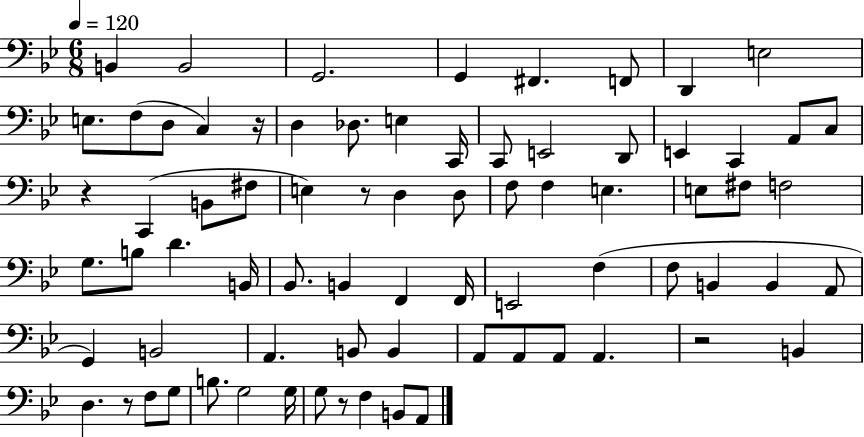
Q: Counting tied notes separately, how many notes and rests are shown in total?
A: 75